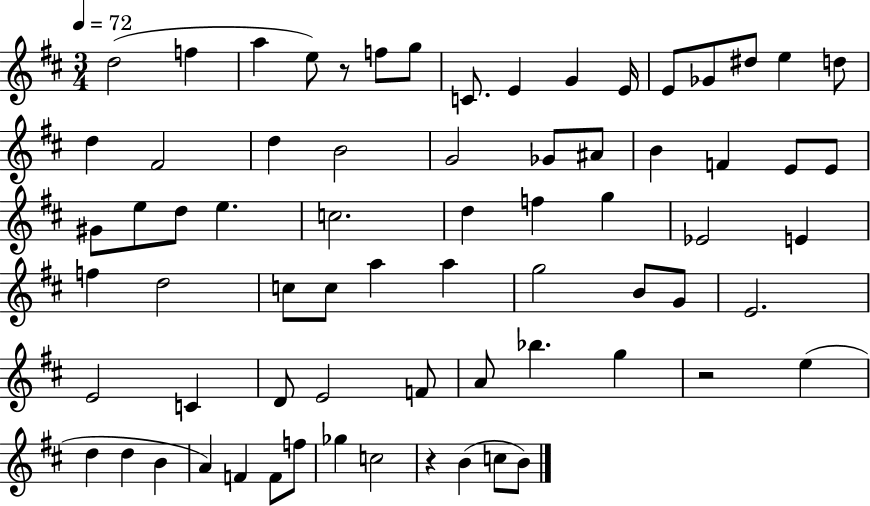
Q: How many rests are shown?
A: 3